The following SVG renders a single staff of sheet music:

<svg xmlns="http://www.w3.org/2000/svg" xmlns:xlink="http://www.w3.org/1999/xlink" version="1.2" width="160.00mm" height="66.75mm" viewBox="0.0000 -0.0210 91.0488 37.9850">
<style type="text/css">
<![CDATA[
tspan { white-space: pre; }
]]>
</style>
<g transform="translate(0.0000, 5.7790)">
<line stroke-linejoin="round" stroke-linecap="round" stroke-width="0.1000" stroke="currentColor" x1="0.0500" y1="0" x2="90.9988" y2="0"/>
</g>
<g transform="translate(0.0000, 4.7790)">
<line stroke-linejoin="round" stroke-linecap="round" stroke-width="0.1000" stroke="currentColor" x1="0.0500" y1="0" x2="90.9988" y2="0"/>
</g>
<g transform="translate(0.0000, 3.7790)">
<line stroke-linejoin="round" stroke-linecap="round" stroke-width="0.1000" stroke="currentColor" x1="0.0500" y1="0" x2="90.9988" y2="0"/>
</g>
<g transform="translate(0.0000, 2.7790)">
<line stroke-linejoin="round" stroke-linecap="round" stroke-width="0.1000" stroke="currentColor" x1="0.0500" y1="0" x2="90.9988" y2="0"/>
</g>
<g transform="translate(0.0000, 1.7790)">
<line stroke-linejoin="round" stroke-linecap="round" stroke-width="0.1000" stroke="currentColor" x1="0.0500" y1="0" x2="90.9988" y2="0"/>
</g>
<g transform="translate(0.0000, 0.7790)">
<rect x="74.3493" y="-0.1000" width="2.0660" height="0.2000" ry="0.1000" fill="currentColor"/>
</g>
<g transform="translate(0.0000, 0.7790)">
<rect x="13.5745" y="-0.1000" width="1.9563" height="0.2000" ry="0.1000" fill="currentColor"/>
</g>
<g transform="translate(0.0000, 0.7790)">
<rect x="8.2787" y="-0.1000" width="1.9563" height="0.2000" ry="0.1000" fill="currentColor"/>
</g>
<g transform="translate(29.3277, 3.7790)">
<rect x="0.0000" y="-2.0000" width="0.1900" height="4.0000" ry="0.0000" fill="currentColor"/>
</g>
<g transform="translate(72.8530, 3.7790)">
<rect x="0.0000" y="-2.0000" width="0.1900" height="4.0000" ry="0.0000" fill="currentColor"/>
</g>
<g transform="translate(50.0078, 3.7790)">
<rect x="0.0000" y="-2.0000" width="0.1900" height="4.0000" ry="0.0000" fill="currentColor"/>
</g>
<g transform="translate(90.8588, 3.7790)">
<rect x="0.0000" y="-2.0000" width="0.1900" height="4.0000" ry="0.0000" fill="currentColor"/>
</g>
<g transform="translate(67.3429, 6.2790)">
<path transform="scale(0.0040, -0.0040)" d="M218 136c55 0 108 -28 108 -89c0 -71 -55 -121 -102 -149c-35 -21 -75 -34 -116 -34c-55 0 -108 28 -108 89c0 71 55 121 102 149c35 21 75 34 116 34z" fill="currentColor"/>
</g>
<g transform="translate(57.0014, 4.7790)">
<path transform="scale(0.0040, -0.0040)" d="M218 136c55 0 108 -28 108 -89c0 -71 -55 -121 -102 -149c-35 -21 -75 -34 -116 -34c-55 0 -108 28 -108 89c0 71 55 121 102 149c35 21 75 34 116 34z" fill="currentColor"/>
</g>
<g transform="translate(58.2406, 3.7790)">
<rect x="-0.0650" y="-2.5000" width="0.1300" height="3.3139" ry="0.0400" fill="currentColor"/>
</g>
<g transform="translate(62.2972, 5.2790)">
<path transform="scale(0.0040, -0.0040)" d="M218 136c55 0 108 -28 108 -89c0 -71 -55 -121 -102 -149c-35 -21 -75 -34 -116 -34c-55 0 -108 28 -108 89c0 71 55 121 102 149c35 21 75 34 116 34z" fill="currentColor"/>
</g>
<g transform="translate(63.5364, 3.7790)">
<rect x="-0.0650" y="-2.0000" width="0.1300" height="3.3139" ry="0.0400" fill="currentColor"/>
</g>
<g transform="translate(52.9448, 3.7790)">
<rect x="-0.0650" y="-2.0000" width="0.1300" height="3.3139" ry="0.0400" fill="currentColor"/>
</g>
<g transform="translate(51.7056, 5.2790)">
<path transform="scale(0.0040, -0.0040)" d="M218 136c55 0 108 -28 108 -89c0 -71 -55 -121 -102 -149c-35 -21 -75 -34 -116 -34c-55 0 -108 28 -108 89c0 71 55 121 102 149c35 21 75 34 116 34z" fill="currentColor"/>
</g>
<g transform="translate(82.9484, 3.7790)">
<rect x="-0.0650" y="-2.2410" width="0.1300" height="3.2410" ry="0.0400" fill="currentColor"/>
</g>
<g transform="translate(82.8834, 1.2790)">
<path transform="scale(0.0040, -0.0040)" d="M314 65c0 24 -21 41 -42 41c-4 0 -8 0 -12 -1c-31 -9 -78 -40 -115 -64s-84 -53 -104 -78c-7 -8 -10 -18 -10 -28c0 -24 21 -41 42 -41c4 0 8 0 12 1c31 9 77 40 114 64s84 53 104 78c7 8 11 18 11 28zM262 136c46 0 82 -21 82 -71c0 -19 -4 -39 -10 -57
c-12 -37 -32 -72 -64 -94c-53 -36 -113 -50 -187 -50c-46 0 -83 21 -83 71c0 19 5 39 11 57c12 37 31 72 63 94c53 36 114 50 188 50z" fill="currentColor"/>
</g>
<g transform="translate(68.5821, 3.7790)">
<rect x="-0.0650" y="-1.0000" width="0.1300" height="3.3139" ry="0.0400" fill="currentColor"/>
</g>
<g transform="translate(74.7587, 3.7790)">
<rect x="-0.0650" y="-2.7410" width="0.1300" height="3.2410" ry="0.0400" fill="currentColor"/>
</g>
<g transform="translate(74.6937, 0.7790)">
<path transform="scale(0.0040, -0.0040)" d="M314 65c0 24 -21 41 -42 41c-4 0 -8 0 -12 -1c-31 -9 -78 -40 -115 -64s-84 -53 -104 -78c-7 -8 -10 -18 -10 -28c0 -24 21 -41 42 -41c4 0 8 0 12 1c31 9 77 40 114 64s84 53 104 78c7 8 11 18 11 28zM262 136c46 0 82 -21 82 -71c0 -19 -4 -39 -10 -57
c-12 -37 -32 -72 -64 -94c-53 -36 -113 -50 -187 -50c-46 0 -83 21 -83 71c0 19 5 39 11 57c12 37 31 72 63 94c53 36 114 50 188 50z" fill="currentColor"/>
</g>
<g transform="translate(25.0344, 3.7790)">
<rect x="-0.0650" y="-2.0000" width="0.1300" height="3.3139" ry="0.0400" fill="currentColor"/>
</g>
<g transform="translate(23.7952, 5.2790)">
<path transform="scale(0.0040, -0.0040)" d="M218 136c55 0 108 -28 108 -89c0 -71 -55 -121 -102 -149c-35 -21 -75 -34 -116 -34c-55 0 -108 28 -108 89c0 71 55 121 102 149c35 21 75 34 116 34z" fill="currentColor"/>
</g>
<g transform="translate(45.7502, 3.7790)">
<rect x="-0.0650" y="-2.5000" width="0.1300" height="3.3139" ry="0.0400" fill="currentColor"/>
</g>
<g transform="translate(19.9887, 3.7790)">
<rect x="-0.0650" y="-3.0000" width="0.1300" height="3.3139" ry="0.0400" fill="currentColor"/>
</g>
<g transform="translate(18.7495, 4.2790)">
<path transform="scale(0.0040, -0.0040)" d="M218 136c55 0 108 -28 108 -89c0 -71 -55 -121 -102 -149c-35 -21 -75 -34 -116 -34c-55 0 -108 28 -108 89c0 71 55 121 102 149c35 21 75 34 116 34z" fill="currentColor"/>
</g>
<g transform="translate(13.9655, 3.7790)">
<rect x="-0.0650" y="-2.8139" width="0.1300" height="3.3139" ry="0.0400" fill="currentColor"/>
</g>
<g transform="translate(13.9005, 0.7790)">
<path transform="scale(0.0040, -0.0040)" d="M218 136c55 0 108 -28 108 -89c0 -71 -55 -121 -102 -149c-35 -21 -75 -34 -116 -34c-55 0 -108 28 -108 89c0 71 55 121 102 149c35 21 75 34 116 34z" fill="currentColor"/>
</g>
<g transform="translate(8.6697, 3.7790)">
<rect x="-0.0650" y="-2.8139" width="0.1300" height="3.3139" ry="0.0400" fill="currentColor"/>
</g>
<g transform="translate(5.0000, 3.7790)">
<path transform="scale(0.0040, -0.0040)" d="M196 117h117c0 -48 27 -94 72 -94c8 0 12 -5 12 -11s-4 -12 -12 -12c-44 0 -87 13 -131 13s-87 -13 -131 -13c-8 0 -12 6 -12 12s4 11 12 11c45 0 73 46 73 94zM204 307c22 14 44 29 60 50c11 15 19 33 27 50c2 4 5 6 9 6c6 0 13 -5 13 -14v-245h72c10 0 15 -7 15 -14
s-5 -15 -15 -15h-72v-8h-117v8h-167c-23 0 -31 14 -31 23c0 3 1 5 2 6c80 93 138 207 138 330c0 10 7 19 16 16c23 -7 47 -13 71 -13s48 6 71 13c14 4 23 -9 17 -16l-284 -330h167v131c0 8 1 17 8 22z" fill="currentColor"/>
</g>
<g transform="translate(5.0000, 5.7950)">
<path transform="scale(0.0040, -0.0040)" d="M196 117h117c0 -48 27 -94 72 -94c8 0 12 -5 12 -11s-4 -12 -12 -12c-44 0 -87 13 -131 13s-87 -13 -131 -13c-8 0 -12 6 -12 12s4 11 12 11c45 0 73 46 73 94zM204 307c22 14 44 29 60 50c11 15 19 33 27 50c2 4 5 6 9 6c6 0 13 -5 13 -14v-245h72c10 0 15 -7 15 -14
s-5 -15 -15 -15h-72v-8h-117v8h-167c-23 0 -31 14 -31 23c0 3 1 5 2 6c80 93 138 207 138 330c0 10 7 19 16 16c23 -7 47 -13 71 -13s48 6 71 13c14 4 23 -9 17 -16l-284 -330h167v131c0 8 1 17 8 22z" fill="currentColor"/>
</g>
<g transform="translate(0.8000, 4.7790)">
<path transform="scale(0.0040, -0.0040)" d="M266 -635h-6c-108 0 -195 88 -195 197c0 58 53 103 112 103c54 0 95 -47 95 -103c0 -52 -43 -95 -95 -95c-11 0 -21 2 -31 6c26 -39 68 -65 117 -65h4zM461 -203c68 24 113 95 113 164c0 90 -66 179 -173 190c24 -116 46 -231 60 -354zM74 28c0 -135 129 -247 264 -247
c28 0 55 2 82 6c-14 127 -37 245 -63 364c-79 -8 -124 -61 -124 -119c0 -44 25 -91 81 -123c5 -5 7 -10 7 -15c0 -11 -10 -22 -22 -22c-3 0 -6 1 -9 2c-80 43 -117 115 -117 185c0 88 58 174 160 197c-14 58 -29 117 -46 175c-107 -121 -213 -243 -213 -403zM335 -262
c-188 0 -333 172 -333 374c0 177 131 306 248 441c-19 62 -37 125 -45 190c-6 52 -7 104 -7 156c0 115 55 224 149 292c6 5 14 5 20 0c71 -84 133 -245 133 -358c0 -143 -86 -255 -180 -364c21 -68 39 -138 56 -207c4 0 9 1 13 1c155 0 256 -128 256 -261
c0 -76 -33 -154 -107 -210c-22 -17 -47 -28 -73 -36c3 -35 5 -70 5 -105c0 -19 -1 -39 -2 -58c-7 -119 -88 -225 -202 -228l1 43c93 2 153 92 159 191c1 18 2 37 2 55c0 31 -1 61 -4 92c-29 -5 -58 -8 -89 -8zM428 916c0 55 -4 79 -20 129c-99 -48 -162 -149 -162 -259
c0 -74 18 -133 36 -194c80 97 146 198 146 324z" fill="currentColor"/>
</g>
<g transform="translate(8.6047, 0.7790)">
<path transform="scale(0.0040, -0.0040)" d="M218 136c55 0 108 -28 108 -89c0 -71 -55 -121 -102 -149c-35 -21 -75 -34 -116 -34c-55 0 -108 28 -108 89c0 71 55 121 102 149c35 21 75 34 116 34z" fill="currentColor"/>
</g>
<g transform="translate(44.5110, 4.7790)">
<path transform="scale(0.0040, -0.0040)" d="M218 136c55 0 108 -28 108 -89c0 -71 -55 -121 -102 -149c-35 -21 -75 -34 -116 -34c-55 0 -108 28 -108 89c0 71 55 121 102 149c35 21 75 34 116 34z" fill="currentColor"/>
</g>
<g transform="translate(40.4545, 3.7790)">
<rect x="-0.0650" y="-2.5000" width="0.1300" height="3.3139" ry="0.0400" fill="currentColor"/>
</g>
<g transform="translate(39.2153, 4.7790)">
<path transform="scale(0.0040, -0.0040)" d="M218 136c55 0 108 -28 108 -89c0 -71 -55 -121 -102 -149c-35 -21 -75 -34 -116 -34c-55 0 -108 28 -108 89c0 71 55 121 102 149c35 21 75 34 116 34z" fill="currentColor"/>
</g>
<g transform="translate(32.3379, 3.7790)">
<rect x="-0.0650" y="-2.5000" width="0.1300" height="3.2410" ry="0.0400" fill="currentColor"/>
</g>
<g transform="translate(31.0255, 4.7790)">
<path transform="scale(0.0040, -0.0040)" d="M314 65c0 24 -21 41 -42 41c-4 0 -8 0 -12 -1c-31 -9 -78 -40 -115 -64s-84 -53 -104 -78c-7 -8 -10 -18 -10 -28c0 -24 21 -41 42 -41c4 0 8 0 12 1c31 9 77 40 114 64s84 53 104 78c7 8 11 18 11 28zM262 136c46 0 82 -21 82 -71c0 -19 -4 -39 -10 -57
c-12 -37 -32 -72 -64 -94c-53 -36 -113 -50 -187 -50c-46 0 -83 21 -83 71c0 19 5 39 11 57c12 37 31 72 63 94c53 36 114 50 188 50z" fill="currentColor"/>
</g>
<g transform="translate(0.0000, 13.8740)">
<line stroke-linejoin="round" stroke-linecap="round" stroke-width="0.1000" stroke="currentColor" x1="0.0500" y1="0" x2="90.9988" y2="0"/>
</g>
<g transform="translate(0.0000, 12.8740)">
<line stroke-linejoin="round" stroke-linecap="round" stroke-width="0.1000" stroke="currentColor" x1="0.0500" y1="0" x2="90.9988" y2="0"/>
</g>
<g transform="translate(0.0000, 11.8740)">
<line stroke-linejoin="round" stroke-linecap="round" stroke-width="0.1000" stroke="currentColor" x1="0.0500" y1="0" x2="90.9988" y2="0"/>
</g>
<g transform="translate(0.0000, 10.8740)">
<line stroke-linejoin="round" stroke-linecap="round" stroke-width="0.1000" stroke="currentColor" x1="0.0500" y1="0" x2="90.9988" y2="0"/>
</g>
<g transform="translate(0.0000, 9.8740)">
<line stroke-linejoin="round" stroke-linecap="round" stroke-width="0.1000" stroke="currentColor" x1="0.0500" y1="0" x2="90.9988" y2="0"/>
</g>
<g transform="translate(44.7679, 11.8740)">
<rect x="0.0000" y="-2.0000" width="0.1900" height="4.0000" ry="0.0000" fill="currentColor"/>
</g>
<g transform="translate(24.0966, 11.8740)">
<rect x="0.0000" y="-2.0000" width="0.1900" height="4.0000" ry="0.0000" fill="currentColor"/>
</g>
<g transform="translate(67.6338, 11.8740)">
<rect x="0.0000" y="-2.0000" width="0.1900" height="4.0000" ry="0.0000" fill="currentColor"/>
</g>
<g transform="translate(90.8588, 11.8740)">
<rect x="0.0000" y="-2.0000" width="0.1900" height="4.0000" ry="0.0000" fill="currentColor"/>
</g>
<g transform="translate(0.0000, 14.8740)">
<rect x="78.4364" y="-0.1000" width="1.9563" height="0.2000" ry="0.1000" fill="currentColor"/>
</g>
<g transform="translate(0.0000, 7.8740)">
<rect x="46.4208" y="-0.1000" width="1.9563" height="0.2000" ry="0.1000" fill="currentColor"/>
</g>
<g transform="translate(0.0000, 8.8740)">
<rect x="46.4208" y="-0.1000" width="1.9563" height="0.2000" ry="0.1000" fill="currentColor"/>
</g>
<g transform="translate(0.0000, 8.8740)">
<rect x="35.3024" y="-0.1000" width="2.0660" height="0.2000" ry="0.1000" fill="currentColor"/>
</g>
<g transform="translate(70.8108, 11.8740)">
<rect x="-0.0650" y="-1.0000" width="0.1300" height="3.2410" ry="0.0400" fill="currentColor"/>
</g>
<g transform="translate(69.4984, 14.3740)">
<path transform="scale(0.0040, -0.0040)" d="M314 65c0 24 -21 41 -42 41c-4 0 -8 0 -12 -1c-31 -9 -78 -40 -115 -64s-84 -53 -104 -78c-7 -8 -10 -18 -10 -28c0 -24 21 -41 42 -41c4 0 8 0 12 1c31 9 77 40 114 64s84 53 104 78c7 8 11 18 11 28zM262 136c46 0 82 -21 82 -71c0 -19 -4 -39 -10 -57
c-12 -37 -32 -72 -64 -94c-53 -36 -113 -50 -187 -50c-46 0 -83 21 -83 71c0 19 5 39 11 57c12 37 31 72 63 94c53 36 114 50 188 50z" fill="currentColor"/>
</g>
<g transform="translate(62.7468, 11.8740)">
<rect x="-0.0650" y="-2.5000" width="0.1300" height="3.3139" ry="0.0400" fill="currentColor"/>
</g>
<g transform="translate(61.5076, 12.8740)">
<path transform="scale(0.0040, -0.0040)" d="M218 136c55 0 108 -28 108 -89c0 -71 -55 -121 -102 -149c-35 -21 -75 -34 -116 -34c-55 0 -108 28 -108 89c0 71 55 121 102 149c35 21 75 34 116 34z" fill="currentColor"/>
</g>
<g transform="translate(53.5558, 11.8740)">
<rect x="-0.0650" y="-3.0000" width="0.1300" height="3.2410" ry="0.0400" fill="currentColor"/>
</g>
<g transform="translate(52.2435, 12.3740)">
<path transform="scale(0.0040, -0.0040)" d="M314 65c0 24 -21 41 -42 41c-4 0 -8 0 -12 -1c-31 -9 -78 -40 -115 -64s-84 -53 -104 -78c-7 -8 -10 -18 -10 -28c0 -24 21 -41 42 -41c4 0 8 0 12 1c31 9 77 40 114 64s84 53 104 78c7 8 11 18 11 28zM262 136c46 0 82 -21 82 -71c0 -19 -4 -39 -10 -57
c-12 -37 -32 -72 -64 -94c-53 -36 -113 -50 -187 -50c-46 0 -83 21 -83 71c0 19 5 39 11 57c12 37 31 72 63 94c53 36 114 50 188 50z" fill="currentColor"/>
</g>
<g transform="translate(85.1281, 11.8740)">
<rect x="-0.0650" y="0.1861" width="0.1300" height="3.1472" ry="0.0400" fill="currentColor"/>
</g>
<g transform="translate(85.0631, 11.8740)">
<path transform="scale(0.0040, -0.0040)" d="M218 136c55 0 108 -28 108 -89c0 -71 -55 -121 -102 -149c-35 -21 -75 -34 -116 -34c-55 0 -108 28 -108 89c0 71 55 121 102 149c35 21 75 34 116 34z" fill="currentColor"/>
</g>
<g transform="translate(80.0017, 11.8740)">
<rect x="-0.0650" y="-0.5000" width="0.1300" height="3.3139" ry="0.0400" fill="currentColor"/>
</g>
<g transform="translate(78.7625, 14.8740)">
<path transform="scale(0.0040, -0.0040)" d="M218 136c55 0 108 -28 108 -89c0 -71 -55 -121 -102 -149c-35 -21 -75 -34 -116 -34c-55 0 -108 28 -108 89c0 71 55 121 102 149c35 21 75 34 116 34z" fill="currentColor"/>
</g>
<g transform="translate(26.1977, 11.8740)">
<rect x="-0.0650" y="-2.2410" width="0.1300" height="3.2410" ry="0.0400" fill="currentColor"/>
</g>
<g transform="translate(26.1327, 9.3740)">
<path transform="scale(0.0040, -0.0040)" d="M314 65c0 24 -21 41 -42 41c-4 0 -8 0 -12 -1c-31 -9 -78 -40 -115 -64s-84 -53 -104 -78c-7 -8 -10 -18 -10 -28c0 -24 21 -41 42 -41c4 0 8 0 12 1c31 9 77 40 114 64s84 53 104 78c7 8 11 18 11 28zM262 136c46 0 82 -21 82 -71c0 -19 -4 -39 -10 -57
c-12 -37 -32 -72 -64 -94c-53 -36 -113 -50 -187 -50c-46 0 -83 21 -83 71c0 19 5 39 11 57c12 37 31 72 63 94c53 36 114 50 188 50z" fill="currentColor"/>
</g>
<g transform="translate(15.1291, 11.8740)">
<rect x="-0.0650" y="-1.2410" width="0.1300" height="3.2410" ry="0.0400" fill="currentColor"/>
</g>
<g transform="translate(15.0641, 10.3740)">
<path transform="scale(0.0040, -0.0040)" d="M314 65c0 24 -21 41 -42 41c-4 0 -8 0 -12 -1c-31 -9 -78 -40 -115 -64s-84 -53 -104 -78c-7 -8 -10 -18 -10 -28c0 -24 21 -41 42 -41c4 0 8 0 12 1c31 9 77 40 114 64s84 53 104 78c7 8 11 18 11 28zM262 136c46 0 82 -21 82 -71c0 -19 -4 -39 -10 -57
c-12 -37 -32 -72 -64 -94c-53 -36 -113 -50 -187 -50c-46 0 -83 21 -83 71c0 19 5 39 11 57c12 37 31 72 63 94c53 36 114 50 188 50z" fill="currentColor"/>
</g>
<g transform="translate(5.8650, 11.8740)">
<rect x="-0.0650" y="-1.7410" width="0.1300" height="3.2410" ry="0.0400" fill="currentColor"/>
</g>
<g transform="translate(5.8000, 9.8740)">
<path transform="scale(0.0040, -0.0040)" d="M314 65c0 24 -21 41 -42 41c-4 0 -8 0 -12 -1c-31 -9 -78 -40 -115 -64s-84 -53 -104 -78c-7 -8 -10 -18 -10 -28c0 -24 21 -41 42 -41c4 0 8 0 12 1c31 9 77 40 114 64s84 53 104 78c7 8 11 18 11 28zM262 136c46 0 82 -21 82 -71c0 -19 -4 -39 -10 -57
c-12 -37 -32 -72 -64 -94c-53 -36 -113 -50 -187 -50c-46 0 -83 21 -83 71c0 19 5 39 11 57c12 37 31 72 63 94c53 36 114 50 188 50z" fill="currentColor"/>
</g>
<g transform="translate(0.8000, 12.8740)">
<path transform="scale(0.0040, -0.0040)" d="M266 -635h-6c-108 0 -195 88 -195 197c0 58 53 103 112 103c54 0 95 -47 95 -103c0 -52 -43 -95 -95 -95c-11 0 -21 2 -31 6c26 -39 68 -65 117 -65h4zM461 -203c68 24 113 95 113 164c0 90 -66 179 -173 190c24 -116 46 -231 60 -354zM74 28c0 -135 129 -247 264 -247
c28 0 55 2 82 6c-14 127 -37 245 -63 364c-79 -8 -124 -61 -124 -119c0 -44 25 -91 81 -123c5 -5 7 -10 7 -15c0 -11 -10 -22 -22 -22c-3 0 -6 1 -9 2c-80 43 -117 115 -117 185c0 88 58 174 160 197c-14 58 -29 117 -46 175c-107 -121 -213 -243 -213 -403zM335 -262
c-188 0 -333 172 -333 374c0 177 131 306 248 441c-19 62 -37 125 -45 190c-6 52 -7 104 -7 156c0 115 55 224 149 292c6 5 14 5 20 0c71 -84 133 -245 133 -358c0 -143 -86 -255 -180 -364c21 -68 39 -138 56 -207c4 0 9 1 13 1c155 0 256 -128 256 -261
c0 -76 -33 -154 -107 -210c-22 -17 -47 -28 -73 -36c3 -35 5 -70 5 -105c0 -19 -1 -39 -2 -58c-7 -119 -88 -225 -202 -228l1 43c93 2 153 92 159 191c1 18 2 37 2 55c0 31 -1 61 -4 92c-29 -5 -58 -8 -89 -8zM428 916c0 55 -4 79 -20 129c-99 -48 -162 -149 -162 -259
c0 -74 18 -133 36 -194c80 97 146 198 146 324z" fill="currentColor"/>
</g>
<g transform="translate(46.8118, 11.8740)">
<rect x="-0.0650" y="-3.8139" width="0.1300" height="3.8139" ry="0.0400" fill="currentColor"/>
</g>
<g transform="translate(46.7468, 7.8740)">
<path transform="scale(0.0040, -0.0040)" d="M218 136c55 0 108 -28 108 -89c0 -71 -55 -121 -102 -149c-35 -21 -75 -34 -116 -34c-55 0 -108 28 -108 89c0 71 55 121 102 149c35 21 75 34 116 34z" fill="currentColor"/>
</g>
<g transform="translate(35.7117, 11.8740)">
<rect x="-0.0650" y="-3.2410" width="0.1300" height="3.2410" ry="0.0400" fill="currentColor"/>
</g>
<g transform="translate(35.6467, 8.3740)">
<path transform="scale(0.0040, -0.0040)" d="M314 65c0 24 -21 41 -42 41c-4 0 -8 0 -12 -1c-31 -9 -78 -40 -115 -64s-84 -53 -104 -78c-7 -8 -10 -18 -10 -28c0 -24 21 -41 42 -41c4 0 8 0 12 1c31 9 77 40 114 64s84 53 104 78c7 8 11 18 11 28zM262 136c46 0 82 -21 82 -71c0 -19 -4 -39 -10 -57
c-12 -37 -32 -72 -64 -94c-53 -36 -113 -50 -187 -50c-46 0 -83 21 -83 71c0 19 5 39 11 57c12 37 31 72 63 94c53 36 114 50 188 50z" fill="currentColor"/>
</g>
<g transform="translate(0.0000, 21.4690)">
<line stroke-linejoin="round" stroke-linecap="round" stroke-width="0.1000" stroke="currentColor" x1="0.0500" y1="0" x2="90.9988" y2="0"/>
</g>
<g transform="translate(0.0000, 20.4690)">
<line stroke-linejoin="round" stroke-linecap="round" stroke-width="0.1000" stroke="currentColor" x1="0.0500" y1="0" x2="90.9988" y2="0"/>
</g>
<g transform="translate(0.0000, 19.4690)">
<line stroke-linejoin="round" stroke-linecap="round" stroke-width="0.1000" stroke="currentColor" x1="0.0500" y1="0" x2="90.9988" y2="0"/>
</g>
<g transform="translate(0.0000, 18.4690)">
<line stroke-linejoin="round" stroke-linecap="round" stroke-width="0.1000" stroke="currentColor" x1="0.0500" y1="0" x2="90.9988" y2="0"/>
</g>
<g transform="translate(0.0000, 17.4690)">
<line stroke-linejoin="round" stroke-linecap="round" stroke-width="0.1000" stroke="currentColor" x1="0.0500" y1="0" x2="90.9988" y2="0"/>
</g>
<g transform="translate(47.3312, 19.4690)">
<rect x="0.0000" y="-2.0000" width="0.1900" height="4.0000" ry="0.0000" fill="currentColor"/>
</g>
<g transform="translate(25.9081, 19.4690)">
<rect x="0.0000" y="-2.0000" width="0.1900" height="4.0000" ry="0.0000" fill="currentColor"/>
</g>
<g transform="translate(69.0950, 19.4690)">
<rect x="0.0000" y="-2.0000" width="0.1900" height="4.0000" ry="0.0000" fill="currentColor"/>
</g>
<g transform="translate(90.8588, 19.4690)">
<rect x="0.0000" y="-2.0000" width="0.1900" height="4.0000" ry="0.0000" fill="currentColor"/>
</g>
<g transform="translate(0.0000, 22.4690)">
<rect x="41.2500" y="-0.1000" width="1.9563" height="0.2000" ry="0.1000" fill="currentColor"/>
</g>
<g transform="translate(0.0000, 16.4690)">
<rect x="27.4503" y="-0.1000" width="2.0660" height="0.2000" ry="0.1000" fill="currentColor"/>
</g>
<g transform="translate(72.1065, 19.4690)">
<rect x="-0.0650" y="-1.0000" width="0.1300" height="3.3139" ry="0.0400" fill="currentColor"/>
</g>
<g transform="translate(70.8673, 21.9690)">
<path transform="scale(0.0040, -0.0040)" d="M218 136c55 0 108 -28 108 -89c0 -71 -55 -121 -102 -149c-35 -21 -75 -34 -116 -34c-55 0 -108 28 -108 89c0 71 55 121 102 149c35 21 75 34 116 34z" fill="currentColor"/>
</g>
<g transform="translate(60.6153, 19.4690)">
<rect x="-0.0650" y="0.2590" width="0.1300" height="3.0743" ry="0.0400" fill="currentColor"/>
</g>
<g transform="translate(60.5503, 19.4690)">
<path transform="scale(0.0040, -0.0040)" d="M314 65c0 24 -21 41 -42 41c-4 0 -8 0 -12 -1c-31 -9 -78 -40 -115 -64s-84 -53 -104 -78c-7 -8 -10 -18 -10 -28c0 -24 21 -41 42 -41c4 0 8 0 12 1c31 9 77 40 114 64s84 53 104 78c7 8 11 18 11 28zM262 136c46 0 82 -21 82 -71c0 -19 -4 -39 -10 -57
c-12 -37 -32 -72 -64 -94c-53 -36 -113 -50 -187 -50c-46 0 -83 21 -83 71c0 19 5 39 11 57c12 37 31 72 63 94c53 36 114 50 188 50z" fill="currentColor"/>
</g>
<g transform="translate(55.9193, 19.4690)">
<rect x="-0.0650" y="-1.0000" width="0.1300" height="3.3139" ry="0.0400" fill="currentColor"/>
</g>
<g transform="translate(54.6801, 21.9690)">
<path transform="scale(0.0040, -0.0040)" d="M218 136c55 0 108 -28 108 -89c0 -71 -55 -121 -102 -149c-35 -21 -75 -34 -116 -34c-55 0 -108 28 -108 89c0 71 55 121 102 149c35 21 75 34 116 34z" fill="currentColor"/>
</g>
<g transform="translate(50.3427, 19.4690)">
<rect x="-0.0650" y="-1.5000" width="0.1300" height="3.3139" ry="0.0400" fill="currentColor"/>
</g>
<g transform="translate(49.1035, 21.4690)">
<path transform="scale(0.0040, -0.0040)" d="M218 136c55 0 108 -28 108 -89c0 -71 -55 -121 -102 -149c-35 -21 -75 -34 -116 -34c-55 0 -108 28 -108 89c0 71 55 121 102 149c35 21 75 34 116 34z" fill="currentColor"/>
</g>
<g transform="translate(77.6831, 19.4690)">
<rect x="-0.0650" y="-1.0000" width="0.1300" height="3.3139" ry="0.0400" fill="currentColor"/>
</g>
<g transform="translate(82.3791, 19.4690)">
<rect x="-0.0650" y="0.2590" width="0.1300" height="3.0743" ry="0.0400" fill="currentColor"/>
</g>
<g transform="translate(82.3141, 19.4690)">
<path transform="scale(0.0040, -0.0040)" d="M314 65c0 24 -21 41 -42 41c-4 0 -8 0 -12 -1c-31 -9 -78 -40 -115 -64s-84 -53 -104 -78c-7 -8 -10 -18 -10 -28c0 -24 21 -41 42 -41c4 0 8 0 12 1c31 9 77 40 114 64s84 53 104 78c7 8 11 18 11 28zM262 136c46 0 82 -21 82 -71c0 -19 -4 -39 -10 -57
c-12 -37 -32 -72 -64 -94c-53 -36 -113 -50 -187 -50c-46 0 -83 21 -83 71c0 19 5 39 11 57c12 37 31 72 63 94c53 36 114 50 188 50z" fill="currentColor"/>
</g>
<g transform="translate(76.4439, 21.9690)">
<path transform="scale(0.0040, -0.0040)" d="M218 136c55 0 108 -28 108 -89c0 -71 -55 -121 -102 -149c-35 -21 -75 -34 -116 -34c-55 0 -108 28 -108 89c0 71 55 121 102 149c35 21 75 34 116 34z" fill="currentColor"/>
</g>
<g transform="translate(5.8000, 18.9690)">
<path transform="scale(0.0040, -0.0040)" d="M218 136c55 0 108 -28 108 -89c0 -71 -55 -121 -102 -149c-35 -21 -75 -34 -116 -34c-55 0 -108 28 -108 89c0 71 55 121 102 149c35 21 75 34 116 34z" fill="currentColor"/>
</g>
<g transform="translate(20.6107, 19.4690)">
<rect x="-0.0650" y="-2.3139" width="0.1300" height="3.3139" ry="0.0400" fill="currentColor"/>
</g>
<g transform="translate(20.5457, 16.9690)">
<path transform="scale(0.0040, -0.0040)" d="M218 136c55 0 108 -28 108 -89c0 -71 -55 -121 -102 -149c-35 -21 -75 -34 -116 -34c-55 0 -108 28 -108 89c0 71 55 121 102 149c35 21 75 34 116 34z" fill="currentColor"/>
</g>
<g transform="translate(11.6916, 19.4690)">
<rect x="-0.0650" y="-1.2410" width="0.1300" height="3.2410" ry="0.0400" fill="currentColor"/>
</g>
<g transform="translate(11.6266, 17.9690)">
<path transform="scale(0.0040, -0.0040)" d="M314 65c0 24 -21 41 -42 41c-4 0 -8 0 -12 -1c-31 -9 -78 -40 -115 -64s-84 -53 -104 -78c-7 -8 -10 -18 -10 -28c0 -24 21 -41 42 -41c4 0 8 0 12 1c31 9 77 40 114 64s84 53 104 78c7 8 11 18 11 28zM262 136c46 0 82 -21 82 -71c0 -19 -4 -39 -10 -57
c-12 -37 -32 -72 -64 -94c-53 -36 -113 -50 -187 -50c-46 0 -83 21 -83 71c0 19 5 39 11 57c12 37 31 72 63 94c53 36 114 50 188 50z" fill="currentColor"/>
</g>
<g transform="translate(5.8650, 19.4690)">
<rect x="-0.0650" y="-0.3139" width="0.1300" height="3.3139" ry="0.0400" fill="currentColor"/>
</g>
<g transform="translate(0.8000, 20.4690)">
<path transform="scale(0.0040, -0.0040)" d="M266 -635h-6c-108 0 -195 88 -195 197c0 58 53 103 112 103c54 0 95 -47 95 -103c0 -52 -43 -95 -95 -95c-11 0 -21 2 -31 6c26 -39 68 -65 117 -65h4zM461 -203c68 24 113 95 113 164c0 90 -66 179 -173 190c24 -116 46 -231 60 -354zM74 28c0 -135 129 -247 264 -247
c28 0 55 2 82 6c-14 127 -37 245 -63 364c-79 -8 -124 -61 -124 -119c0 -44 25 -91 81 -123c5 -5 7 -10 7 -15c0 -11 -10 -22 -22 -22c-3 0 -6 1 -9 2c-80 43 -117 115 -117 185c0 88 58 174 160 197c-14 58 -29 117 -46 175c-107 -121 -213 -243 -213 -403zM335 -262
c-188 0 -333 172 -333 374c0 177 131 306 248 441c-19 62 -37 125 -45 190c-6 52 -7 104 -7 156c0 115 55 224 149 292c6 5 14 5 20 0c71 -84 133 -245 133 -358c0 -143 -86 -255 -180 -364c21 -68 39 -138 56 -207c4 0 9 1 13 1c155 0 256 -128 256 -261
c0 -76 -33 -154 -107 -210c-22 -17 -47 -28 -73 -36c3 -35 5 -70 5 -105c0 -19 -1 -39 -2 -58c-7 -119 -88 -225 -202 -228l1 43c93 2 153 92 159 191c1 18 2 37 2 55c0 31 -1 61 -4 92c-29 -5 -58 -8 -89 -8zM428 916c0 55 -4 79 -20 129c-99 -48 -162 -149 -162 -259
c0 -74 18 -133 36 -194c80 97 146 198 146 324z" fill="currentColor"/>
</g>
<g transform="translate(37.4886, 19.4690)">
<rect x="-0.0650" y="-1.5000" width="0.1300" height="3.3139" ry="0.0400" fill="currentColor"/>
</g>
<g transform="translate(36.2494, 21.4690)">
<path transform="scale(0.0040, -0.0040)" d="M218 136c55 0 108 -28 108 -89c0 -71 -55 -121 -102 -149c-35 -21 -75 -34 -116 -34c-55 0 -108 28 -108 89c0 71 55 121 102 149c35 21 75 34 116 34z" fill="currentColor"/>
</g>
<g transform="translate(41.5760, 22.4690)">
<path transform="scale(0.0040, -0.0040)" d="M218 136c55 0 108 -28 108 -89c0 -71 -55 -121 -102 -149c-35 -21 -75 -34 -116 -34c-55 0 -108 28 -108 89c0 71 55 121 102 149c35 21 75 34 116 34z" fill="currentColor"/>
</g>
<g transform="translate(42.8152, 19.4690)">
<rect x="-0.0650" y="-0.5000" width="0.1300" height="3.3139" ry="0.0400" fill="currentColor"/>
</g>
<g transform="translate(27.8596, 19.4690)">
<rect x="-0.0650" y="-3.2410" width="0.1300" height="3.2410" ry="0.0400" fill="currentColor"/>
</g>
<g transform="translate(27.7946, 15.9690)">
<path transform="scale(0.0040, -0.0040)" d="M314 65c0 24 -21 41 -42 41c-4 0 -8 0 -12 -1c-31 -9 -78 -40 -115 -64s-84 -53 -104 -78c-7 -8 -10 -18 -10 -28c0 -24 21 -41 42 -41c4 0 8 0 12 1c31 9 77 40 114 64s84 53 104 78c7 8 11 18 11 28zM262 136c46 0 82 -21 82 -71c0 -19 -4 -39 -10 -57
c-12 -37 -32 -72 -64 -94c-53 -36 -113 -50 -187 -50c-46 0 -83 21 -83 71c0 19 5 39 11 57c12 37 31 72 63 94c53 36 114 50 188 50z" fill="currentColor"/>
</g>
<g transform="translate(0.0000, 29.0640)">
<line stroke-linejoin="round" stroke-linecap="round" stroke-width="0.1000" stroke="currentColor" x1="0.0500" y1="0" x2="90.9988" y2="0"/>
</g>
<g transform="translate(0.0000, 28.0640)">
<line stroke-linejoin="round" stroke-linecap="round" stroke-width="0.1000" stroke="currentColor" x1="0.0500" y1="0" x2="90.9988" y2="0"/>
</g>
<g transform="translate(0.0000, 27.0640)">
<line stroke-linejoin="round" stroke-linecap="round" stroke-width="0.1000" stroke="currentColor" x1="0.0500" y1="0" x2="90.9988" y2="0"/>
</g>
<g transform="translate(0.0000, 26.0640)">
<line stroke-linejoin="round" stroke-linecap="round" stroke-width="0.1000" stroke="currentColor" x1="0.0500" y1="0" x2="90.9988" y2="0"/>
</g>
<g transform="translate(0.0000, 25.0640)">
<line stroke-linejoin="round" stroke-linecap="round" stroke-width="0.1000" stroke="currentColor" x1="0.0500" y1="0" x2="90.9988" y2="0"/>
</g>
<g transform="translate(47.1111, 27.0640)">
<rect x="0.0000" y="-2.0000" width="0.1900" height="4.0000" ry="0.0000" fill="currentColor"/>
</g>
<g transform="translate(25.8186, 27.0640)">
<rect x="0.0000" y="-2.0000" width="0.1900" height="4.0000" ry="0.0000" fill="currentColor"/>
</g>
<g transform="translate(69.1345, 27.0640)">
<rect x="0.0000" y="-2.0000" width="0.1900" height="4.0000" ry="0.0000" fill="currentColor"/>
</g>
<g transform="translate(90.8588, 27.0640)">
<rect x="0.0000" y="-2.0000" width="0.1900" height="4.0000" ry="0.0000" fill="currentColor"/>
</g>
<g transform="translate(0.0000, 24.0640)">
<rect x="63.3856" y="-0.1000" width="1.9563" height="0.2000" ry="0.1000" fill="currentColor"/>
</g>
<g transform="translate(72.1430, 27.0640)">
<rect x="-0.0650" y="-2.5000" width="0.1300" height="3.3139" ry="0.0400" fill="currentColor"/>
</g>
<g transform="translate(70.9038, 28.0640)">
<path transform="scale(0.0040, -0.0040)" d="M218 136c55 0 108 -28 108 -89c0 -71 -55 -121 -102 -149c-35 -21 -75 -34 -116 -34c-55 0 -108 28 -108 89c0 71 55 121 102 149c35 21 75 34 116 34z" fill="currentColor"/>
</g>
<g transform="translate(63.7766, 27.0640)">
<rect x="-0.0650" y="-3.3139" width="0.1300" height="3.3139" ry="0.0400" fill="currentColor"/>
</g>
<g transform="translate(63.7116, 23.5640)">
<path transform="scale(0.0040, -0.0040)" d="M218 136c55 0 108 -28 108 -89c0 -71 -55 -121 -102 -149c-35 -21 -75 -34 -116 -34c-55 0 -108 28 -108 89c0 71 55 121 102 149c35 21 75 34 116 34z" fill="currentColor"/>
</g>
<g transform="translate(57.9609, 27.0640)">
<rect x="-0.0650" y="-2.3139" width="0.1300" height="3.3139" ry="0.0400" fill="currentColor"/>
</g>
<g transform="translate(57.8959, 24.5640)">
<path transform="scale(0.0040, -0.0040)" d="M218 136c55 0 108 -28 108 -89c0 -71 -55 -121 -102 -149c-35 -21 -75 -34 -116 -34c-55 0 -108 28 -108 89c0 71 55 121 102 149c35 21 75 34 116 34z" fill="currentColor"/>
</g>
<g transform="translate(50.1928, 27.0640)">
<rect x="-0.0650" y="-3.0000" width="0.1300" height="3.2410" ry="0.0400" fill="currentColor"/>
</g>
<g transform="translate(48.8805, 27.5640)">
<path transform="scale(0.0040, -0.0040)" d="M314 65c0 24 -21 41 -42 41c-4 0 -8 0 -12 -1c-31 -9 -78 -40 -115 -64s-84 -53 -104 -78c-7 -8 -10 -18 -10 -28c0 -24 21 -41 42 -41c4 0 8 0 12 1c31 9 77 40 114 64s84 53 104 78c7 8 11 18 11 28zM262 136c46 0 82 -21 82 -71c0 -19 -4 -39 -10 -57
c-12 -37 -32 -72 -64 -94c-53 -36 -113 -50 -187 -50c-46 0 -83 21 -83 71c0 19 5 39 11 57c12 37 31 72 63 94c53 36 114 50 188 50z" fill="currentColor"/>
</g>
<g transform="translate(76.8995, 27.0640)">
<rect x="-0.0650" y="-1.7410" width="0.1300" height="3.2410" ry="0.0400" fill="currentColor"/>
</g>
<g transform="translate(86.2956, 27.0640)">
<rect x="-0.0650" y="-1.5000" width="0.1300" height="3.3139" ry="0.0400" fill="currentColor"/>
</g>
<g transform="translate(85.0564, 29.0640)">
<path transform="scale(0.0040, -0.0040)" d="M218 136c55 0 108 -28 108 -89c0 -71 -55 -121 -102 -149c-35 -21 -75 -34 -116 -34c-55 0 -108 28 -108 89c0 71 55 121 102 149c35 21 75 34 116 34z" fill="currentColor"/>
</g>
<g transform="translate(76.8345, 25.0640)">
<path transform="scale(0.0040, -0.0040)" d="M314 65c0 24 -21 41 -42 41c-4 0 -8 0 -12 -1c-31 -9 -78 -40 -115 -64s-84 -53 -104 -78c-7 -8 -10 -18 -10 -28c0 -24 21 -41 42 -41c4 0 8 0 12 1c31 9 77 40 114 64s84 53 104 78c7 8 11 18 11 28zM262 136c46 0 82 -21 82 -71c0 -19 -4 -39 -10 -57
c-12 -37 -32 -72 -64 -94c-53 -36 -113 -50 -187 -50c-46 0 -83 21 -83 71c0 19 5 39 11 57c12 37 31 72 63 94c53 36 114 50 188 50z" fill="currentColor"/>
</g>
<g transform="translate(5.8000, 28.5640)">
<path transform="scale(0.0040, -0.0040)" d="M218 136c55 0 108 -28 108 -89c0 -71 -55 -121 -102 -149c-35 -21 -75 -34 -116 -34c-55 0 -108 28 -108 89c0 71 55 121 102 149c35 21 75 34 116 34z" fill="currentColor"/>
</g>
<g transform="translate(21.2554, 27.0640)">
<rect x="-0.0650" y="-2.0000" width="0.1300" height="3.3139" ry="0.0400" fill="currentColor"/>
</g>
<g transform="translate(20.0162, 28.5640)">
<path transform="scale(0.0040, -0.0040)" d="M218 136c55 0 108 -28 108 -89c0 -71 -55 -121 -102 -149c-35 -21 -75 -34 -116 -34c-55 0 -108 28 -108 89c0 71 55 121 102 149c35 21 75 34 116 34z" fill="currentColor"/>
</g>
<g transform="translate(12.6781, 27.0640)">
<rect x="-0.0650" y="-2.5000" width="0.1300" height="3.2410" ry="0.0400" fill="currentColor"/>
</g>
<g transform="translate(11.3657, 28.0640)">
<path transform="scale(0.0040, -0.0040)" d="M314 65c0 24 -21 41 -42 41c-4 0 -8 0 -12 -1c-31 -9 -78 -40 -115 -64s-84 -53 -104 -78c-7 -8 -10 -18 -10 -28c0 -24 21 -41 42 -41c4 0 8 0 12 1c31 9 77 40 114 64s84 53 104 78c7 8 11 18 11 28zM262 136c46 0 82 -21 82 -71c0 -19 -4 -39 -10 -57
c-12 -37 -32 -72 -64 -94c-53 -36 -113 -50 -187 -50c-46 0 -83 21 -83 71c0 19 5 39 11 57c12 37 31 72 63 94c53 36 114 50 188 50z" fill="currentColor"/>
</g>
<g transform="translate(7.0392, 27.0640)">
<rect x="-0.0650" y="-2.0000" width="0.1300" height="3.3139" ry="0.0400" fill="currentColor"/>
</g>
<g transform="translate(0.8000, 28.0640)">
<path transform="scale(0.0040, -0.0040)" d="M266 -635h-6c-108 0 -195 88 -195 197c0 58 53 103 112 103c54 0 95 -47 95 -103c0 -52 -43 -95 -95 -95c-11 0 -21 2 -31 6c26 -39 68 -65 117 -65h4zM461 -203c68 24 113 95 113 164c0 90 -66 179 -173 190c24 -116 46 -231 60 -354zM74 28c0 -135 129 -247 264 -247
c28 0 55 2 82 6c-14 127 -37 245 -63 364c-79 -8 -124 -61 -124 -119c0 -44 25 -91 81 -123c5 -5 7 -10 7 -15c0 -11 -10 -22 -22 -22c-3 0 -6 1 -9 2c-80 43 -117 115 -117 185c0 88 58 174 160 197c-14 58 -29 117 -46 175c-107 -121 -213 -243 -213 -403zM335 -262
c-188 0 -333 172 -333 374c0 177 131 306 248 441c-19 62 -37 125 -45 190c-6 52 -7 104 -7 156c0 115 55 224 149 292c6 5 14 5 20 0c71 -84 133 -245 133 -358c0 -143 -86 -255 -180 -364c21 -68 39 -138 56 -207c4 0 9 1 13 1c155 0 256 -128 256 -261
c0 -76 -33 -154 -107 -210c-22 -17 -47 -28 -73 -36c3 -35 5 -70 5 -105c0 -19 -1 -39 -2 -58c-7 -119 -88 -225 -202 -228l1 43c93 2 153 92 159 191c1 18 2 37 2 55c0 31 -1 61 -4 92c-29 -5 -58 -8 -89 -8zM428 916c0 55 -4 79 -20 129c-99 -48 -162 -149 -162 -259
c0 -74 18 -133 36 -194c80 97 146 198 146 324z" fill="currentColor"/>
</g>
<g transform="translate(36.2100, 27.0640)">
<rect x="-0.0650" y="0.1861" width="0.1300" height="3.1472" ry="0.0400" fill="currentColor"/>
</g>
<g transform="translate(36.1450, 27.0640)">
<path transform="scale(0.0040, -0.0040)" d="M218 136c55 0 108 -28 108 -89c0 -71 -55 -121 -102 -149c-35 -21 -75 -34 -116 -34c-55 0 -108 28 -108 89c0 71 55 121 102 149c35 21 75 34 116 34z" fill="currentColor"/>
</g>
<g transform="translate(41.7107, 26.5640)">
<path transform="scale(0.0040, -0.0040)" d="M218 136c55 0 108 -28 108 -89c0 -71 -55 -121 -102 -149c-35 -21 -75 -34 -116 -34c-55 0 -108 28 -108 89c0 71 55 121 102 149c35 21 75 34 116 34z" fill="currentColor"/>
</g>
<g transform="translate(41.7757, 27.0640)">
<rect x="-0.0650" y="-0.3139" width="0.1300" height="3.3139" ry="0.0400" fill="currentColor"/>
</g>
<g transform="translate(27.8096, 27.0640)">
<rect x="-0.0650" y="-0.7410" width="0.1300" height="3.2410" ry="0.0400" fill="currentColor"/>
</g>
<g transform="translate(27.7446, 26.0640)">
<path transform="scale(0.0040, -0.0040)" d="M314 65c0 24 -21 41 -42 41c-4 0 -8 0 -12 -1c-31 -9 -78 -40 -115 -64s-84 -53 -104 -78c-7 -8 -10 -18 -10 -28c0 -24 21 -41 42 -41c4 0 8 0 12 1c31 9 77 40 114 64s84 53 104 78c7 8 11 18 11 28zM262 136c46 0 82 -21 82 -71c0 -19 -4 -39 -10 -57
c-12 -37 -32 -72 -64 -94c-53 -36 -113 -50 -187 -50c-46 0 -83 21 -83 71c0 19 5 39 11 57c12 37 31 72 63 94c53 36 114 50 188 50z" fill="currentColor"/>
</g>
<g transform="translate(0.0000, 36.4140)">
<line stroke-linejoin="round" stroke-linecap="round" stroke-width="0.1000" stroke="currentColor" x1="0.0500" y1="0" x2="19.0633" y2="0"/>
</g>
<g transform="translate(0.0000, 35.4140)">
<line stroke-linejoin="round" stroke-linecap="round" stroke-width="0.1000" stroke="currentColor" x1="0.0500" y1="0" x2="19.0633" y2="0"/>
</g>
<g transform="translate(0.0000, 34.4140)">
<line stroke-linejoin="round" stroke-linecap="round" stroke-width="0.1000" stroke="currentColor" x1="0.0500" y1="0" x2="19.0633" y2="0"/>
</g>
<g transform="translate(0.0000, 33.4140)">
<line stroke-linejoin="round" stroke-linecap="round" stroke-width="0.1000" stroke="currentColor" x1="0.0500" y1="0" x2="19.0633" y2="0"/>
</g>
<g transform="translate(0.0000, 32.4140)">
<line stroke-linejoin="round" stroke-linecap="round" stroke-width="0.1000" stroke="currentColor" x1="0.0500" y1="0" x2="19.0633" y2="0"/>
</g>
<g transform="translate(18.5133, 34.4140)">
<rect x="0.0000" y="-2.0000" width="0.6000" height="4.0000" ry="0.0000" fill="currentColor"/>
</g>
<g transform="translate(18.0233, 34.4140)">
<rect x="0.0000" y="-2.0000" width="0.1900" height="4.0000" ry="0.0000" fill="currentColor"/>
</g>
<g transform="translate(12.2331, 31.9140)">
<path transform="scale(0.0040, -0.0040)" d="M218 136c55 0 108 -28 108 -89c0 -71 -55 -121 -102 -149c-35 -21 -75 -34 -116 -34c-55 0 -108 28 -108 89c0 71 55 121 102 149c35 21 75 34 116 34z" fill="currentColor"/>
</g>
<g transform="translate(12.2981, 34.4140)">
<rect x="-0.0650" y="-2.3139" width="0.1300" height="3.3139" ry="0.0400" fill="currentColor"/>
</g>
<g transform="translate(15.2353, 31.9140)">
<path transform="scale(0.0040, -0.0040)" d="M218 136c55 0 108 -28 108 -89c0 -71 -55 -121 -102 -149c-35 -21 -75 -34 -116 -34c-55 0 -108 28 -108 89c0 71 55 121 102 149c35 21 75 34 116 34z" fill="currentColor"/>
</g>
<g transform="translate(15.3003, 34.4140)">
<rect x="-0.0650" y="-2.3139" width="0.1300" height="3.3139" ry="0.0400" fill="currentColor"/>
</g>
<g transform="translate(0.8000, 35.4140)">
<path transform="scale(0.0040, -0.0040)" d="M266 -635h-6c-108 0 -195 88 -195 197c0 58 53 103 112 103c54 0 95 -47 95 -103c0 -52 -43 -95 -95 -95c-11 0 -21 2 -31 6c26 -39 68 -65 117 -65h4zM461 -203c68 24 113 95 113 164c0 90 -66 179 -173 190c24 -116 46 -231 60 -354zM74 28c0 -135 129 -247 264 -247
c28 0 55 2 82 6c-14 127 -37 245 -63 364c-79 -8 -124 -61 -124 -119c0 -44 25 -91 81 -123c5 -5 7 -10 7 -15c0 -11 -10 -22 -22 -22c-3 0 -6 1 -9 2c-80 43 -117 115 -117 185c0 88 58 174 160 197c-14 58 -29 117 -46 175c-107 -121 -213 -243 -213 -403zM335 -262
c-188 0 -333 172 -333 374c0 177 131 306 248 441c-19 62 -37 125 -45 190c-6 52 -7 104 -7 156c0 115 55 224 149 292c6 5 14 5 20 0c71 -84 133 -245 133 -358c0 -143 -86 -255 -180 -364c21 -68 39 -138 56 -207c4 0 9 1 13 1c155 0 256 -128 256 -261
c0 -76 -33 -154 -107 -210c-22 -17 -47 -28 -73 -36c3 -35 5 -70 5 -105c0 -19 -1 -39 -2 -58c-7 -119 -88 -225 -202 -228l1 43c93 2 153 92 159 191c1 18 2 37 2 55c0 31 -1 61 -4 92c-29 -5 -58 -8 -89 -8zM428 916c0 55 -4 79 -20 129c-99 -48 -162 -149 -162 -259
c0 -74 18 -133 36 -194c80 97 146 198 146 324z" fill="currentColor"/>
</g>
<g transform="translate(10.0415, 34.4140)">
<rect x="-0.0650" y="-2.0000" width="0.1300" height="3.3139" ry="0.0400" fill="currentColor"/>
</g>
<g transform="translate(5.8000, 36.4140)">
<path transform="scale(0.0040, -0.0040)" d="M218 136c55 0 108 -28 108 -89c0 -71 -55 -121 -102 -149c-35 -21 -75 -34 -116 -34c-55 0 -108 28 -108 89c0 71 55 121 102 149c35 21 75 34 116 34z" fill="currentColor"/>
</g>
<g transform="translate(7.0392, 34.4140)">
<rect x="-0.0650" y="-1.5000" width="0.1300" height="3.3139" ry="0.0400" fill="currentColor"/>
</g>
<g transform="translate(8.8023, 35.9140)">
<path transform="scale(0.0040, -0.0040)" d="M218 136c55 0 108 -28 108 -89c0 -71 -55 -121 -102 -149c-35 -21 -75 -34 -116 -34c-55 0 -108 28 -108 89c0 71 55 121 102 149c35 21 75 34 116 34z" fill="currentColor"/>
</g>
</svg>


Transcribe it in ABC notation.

X:1
T:
M:4/4
L:1/8
K:C
a2 a2 A2 F2 | G4 G2 G2 | F2 G2 F2 D2 | a4 g4 |
f4 e4 | g4 b4 | c'2 A4 G2 | D4 C2 B2 |
c2 e4 g2 | b4 E2 C2 | E2 D2 B4 | D2 D2 B4 |
F2 G4 F2 | d4 B2 c2 | A4 g2 b2 | G2 f4 E2 |
E2 F2 g2 g2 |]